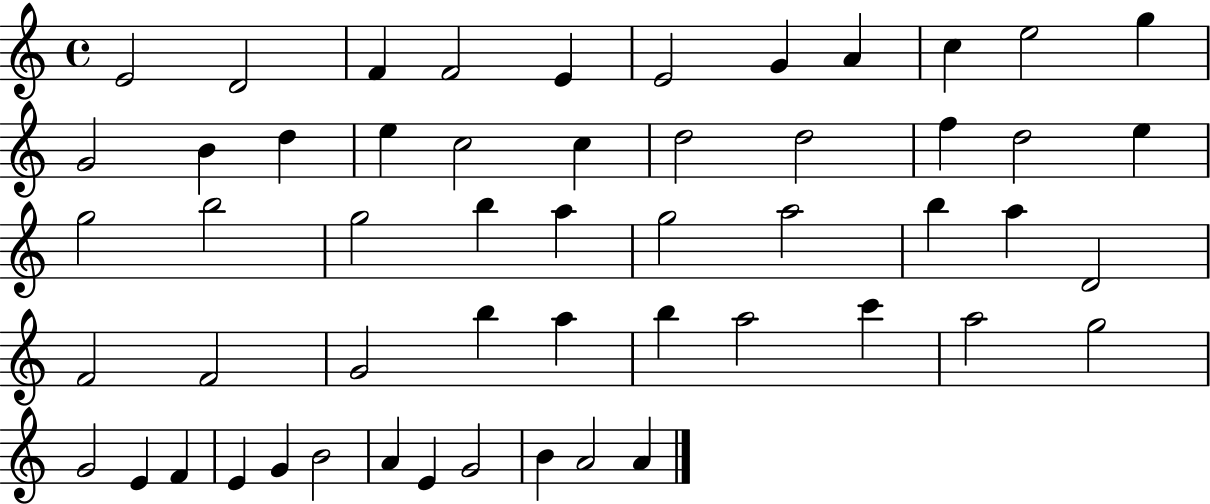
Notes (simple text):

E4/h D4/h F4/q F4/h E4/q E4/h G4/q A4/q C5/q E5/h G5/q G4/h B4/q D5/q E5/q C5/h C5/q D5/h D5/h F5/q D5/h E5/q G5/h B5/h G5/h B5/q A5/q G5/h A5/h B5/q A5/q D4/h F4/h F4/h G4/h B5/q A5/q B5/q A5/h C6/q A5/h G5/h G4/h E4/q F4/q E4/q G4/q B4/h A4/q E4/q G4/h B4/q A4/h A4/q